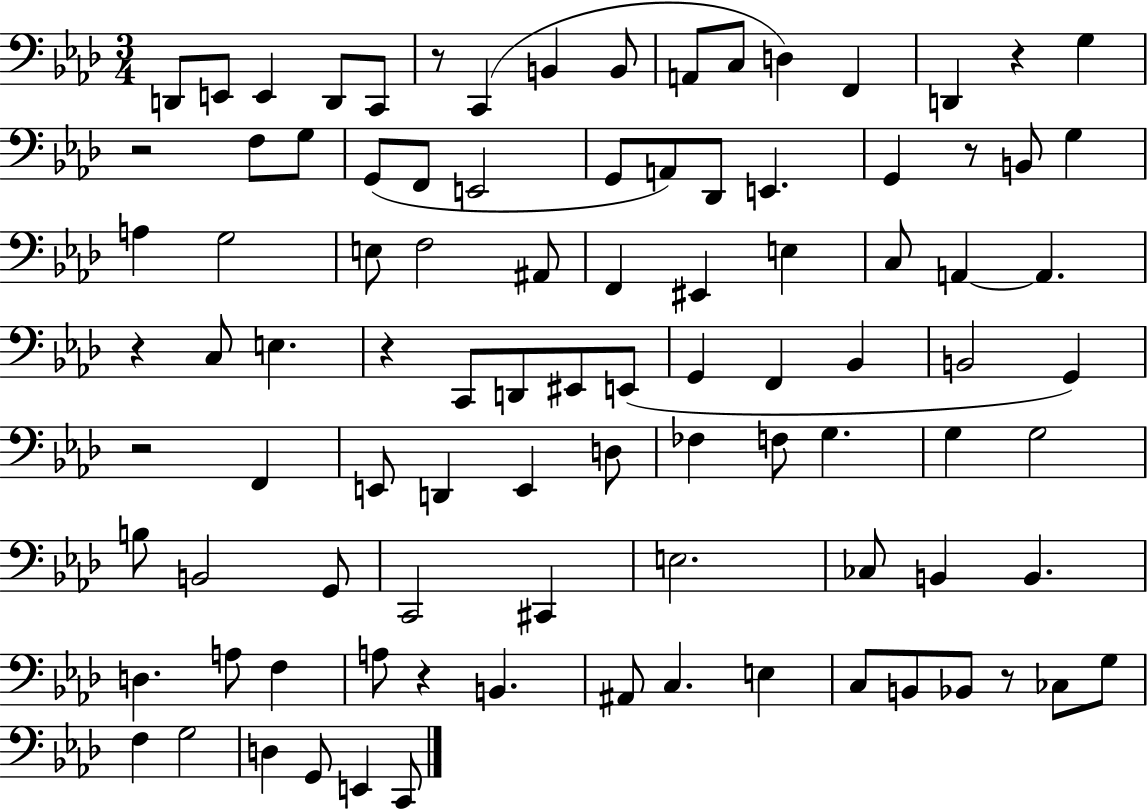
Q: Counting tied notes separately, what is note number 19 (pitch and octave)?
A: E2